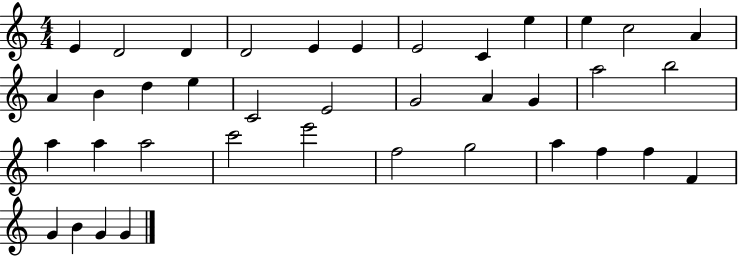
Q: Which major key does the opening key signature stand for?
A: C major